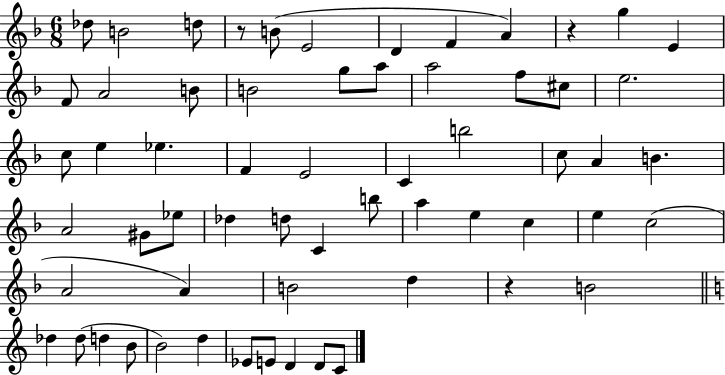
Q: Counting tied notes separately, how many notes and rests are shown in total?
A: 61